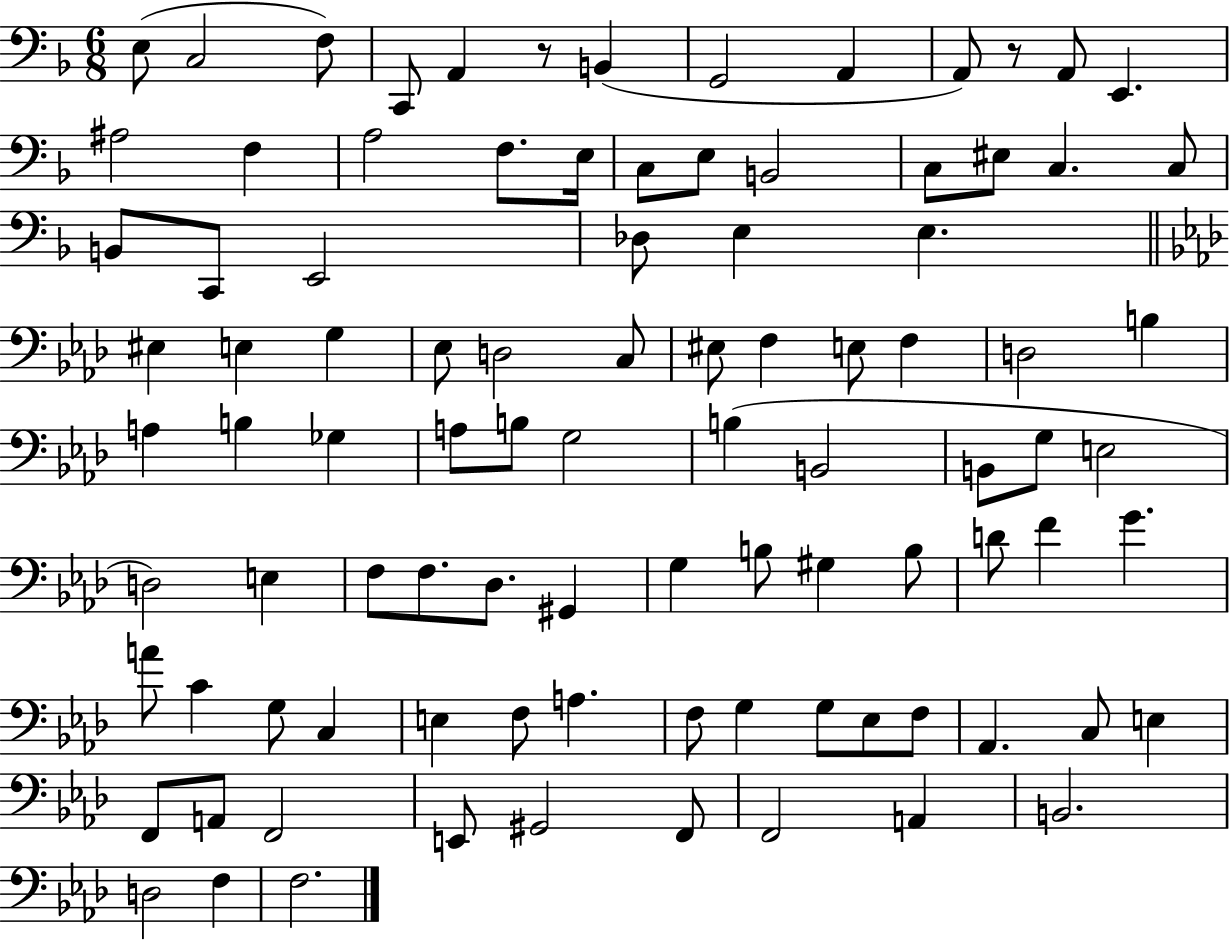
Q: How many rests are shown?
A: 2